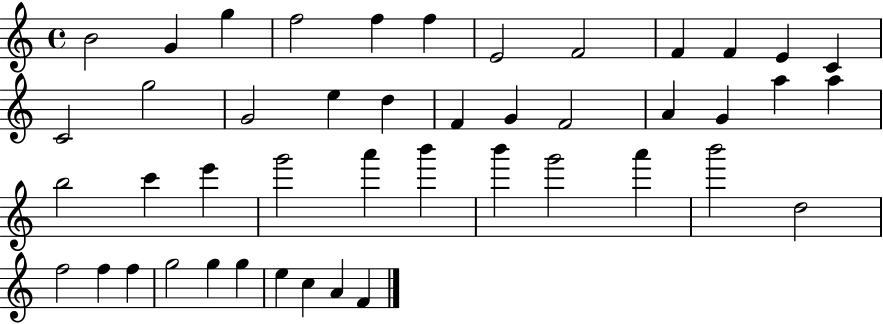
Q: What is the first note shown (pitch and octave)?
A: B4